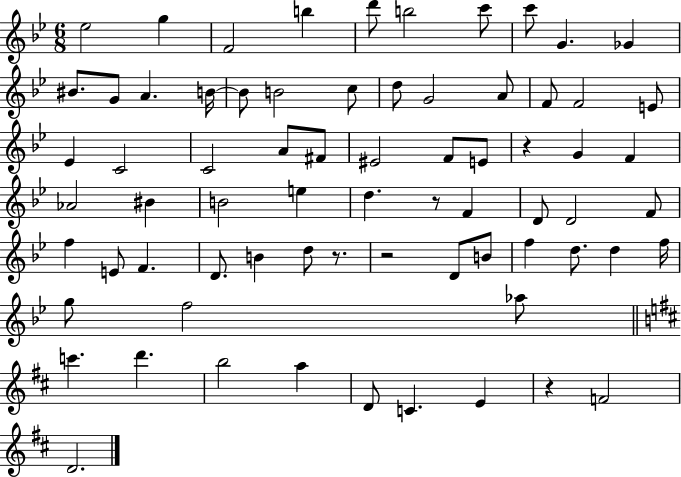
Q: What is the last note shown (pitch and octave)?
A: D4